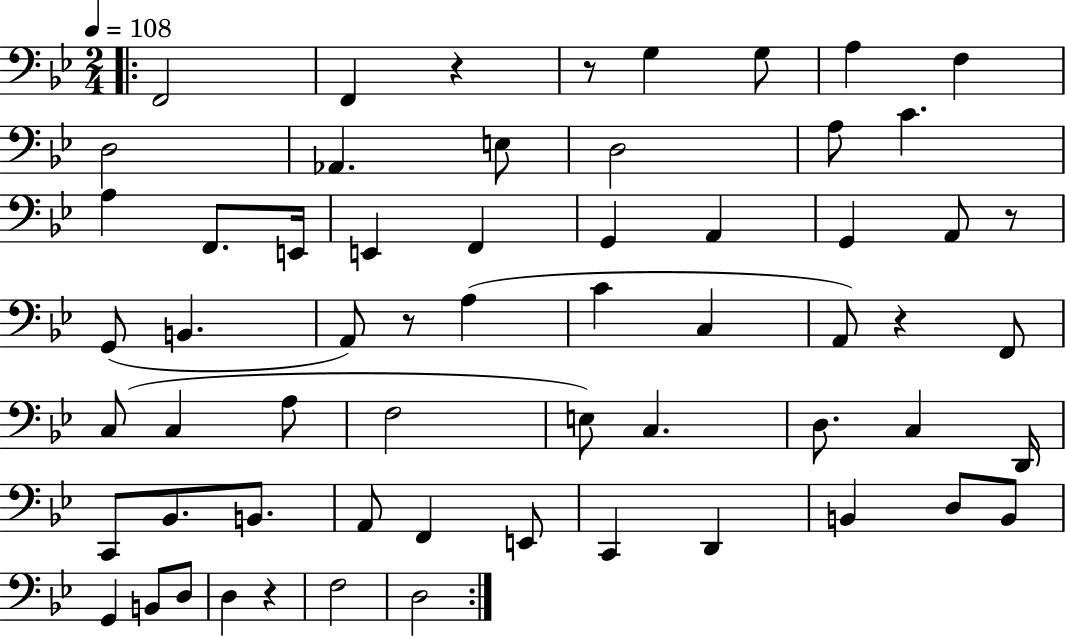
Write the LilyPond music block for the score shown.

{
  \clef bass
  \numericTimeSignature
  \time 2/4
  \key bes \major
  \tempo 4 = 108
  \repeat volta 2 { \bar ".|:" f,2 | f,4 r4 | r8 g4 g8 | a4 f4 | \break d2 | aes,4. e8 | d2 | a8 c'4. | \break a4 f,8. e,16 | e,4 f,4 | g,4 a,4 | g,4 a,8 r8 | \break g,8( b,4. | a,8) r8 a4( | c'4 c4 | a,8) r4 f,8 | \break c8( c4 a8 | f2 | e8) c4. | d8. c4 d,16 | \break c,8 bes,8. b,8. | a,8 f,4 e,8 | c,4 d,4 | b,4 d8 b,8 | \break g,4 b,8 d8 | d4 r4 | f2 | d2 | \break }
}